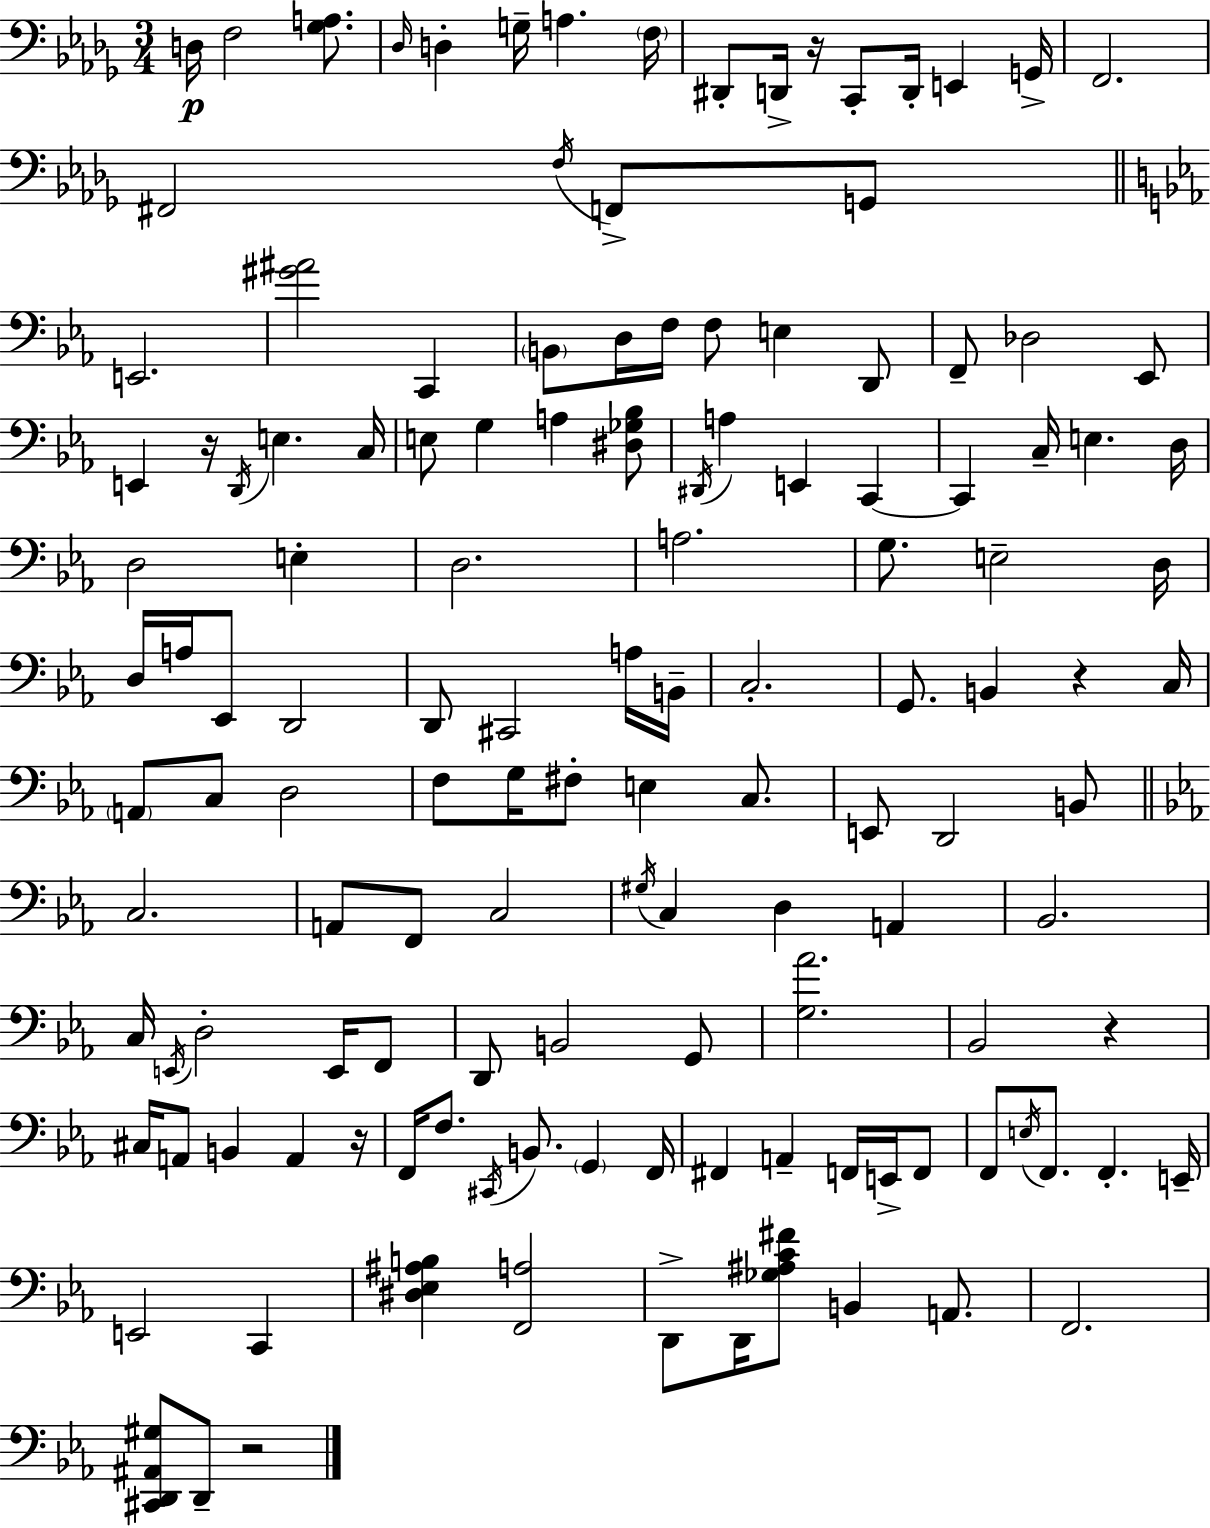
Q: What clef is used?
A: bass